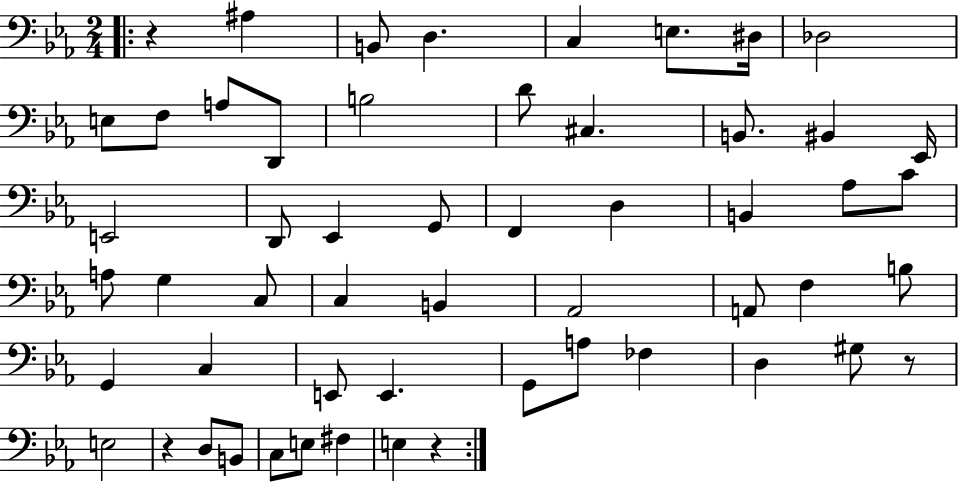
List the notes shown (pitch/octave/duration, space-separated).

R/q A#3/q B2/e D3/q. C3/q E3/e. D#3/s Db3/h E3/e F3/e A3/e D2/e B3/h D4/e C#3/q. B2/e. B#2/q Eb2/s E2/h D2/e Eb2/q G2/e F2/q D3/q B2/q Ab3/e C4/e A3/e G3/q C3/e C3/q B2/q Ab2/h A2/e F3/q B3/e G2/q C3/q E2/e E2/q. G2/e A3/e Fb3/q D3/q G#3/e R/e E3/h R/q D3/e B2/e C3/e E3/e F#3/q E3/q R/q